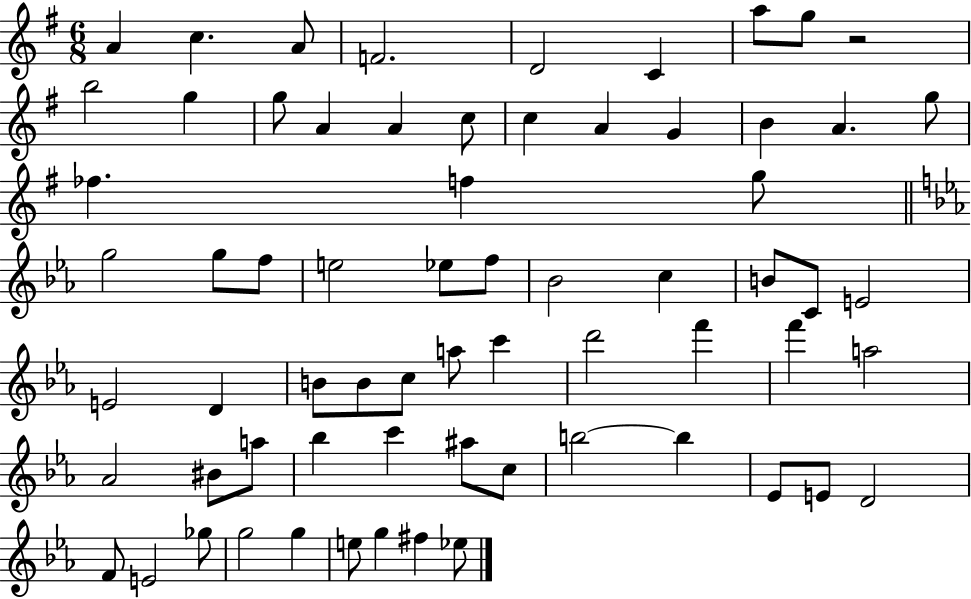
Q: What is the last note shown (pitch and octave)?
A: Eb5